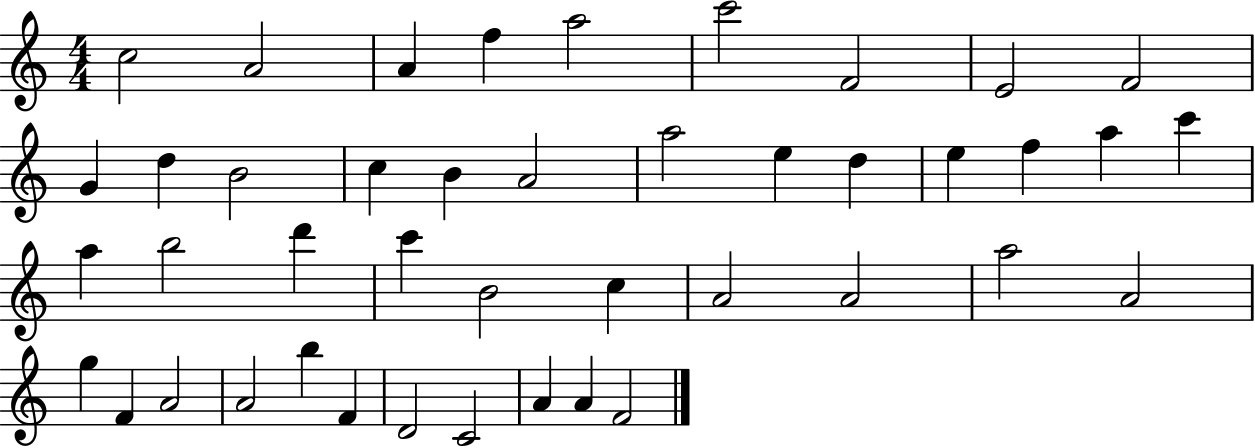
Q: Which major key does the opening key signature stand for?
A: C major